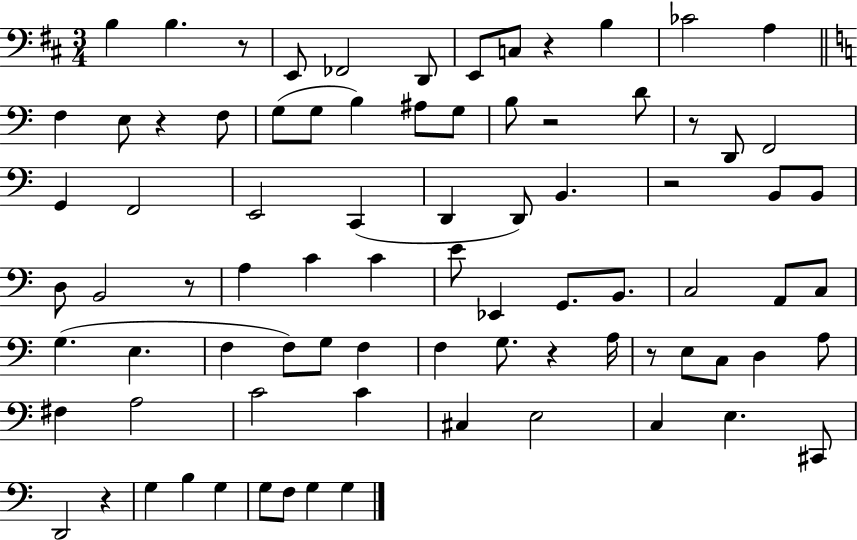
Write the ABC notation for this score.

X:1
T:
M:3/4
L:1/8
K:D clef=bass
B,2 B,3 z | E,, _F,,4 D,, | E,, =C, z2 B,2 | _C4 A,2 ||
K:C clef=bass
F,2 E, z2 F, | (G, G, B,2) ^A, G, | B, z4 D | z D,, F,,4 |
G,,2 F,,4 | E,,4 (C,,2 | D,,2 D,,) B,,3 | z4 B,, B,, |
D, B,,4 z | A,2 C2 C2 | E _E,,2 G,,3/2 B,,3/2 | C,4 A,, C, |
(G,3 E,3 | F,2 F,) G, F,2 | F,2 G,3/2 z2 A,/2 | z E, C, D,2 A, |
^F,2 A,4 | C4 C2 | ^C,2 E,4 | C,2 E,3 ^C,, |
D,,4 z2 | G,2 B,2 G,2 | G, F, G,2 G,2 |]